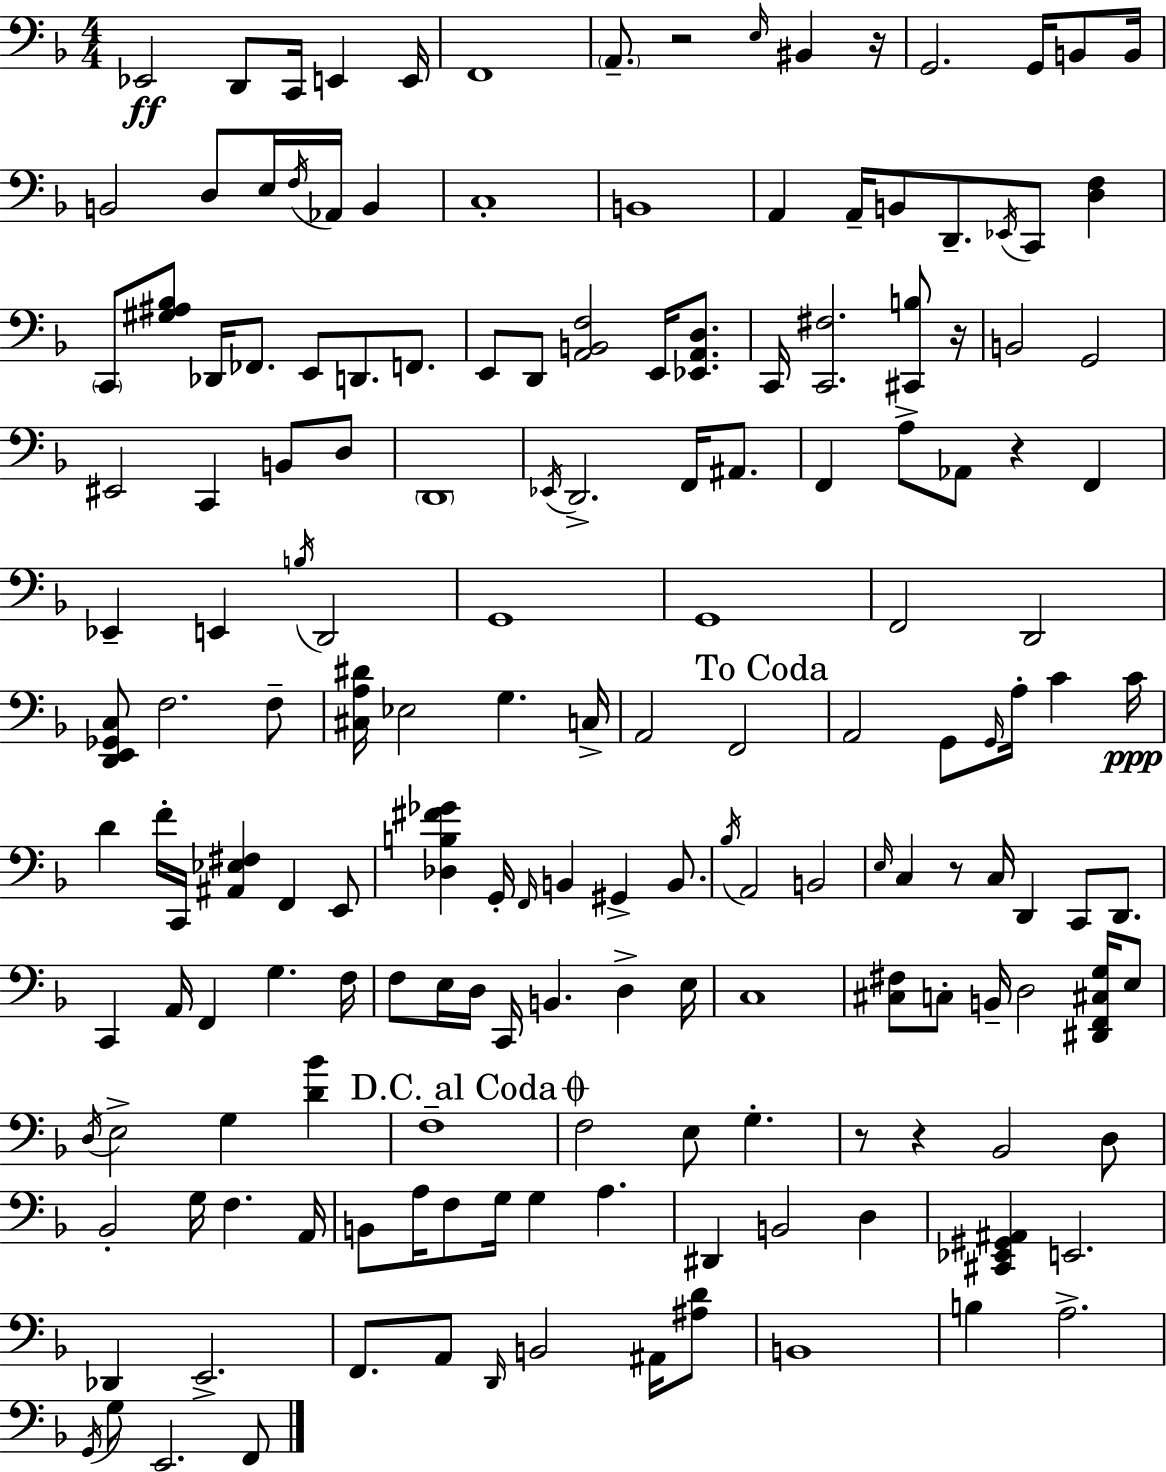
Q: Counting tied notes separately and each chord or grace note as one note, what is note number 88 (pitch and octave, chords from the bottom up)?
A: [Db3,B3,F#4,Gb4]